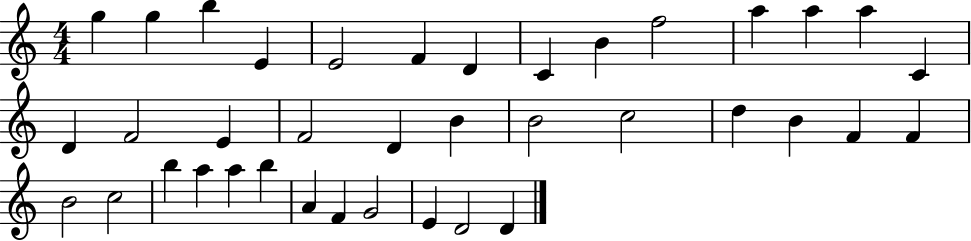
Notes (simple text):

G5/q G5/q B5/q E4/q E4/h F4/q D4/q C4/q B4/q F5/h A5/q A5/q A5/q C4/q D4/q F4/h E4/q F4/h D4/q B4/q B4/h C5/h D5/q B4/q F4/q F4/q B4/h C5/h B5/q A5/q A5/q B5/q A4/q F4/q G4/h E4/q D4/h D4/q